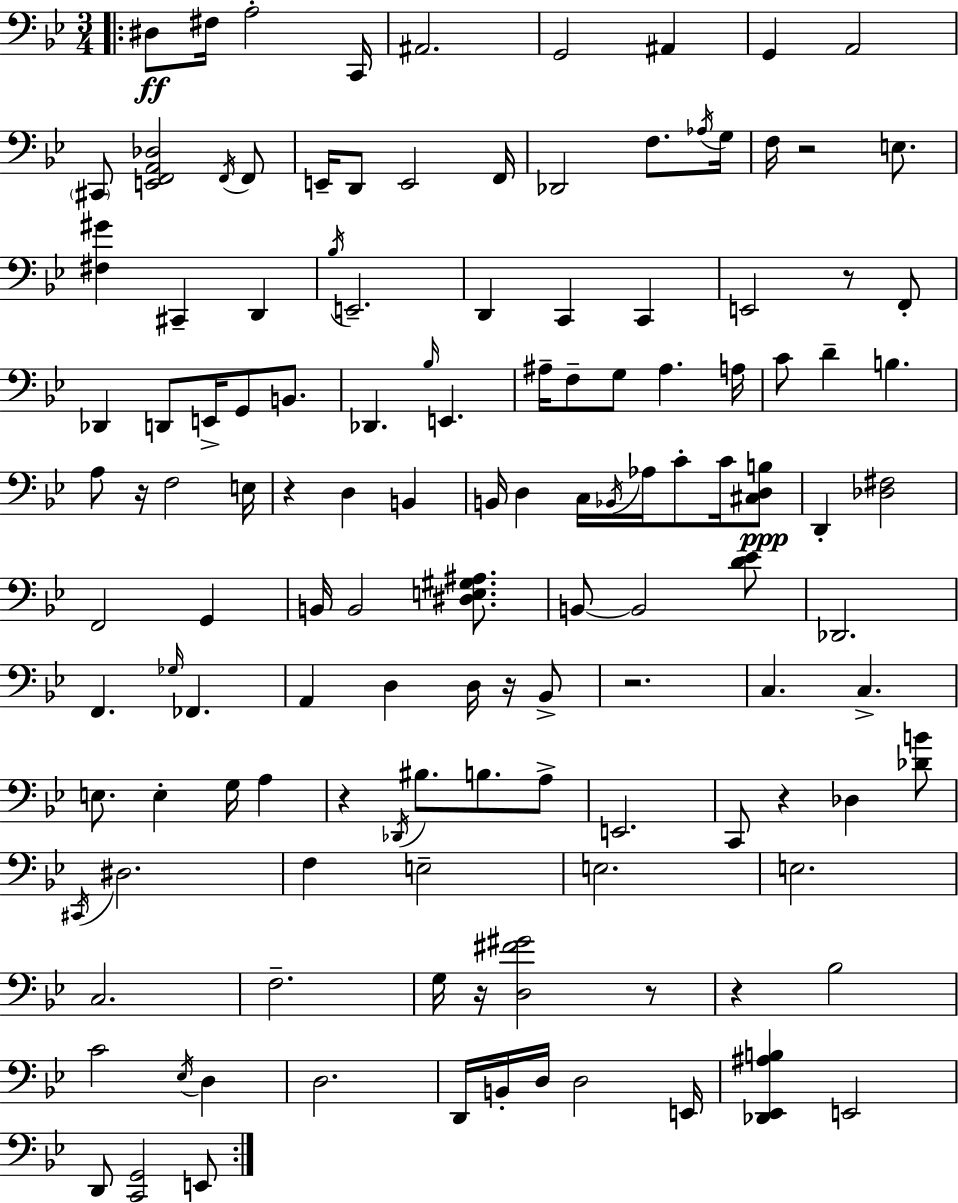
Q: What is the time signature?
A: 3/4